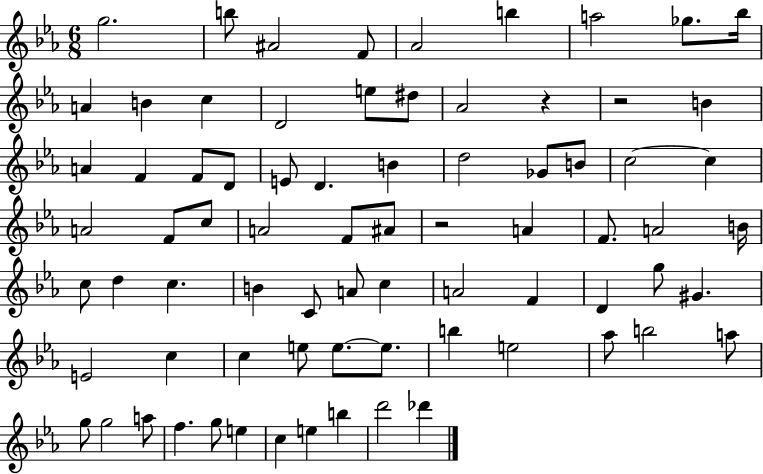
{
  \clef treble
  \numericTimeSignature
  \time 6/8
  \key ees \major
  g''2. | b''8 ais'2 f'8 | aes'2 b''4 | a''2 ges''8. bes''16 | \break a'4 b'4 c''4 | d'2 e''8 dis''8 | aes'2 r4 | r2 b'4 | \break a'4 f'4 f'8 d'8 | e'8 d'4. b'4 | d''2 ges'8 b'8 | c''2~ c''4 | \break a'2 f'8 c''8 | a'2 f'8 ais'8 | r2 a'4 | f'8. a'2 b'16 | \break c''8 d''4 c''4. | b'4 c'8 a'8 c''4 | a'2 f'4 | d'4 g''8 gis'4. | \break e'2 c''4 | c''4 e''8 e''8.~ e''8. | b''4 e''2 | aes''8 b''2 a''8 | \break g''8 g''2 a''8 | f''4. g''8 e''4 | c''4 e''4 b''4 | d'''2 des'''4 | \break \bar "|."
}